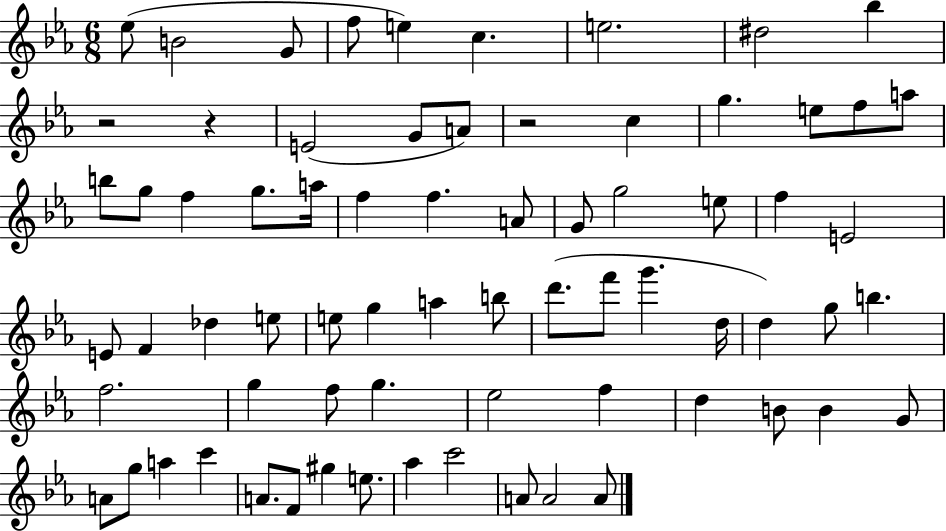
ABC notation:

X:1
T:
M:6/8
L:1/8
K:Eb
(e =B4 G | f =e2) c3 | =e6 | ^d4 b2 |
z4 z2 | (=E4 G =A) | z4 c2 | g3 =e f =a |
=b g f2 g3/2 =a/2 | f2 f3 =A | G g4 =e | f2 =E4 |
=E F2 _d2 =e | =e g2 =a2 =b | (d'3/2 f' g'3 d/2 | d2) g =b3 |
f6 | g2 f g3 | e4 f2 | d2 =B =B2 G |
=A g =a2 c'2 | =A3/2 F ^g2 =e3/2 | a2 c'4 | =A =A4 =A |]